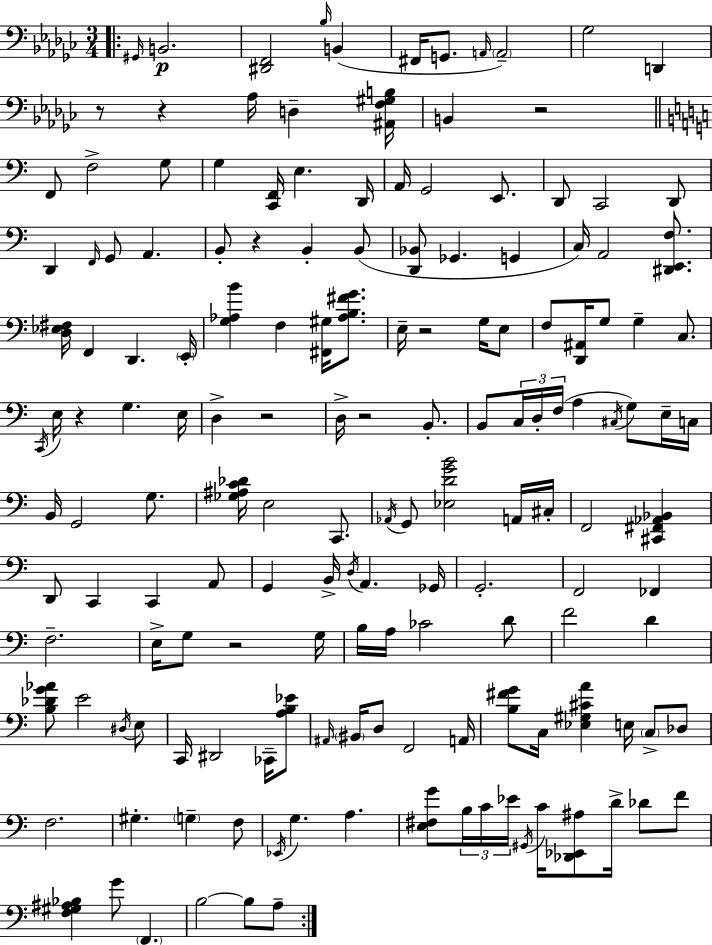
{
  \clef bass
  \numericTimeSignature
  \time 3/4
  \key ees \minor
  \repeat volta 2 { \bar ".|:" \grace { gis,16 }\p b,2. | <dis, f,>2 \grace { bes16 } b,4( | fis,16 g,8. \grace { a,16 }) \parenthesize a,2-- | ges2 d,4 | \break r8 r4 aes16 d4-- <ais, f gis b>16 | b,4 r2 | \bar "||" \break \key c \major f,8 f2-> g8 | g4 <c, f,>16 e4. d,16 | a,16 g,2 e,8. | d,8 c,2 d,8 | \break d,4 \grace { f,16 } g,8 a,4. | b,8-. r4 b,4-. b,8( | <d, bes,>8 ges,4. g,4 | c16) a,2 <dis, e, f>8. | \break <d ees fis>16 f,4 d,4. \parenthesize e,16-. | <g aes b'>4 f4 <fis, gis>16 <aes b fis' g'>8. | e16-- r2 g16 e8 | f8 <d, ais,>16 g8 g4-- c8. | \break \acciaccatura { c,16 } e16 r4 g4. e16 | d4-> r2 | d16-> r2 b,8.-. | b,8 \tuplet 3/2 { c16 d16-. f16( } a4 \acciaccatura { cis16 } g8) e16-- c16 | \break b,16 g,2 g8. | <ges ais c' des'>16 e2 c,8. | \acciaccatura { aes,16 } g,8 <ees d' g' b'>2 a,16 cis16-. | f,2 <cis, fis, aes, bes,>4 | \break d,8 c,4 c,4 a,8 | g,4 b,16-> \acciaccatura { d16 } a,4. ges,16 | g,2.-. | f,2 fes,4 | \break f2.-- | e16-> g8 r2 g16 | b16 a16 ces'2 d'8 | f'2 d'4 | \break <b des' g' aes'>8 e'2 \acciaccatura { dis16 } e8 | c,16 dis,2 ces,16-- <a b ees'>8 | \grace { ais,16 } \parenthesize bis,16 d8 f,2 a,16 | <b fis' g'>8 c16 <ees gis cis' a'>4 e16 \parenthesize c8-> des8 | \break f2. | gis4.-. \parenthesize g4-- f8 | \acciaccatura { ees,16 } g4. a4. | <e fis g'>8 \tuplet 3/2 { b16 c'16 ees'16 } \acciaccatura { gis,16 } c'16 <des, ees, ais>8 d'16-> des'8 f'8 | \break <f gis ais bes>4 g'8 \parenthesize f,4. | b2~ b8 a8-- | }
}